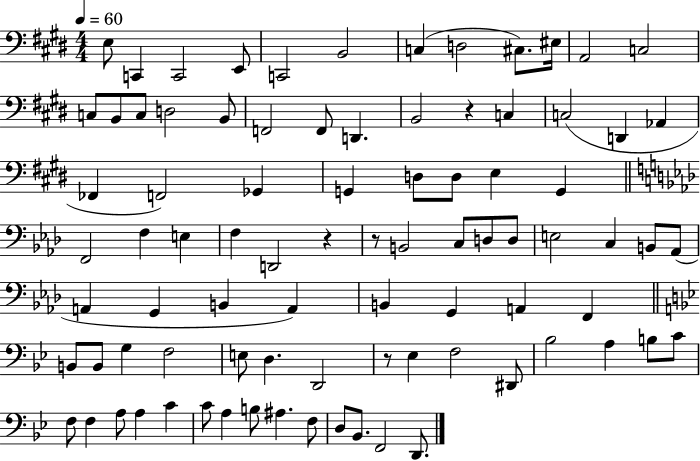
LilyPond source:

{
  \clef bass
  \numericTimeSignature
  \time 4/4
  \key e \major
  \tempo 4 = 60
  e8 c,4 c,2 e,8 | c,2 b,2 | c4( d2 cis8.) eis16 | a,2 c2 | \break c8 b,8 c8 d2 b,8 | f,2 f,8 d,4. | b,2 r4 c4 | c2( d,4 aes,4 | \break fes,4 f,2) ges,4 | g,4 d8 d8 e4 g,4 | \bar "||" \break \key aes \major f,2 f4 e4 | f4 d,2 r4 | r8 b,2 c8 d8 d8 | e2 c4 b,8 aes,8( | \break a,4 g,4 b,4 a,4) | b,4 g,4 a,4 f,4 | \bar "||" \break \key bes \major b,8 b,8 g4 f2 | e8 d4. d,2 | r8 ees4 f2 dis,8 | bes2 a4 b8 c'8 | \break f8 f4 a8 a4 c'4 | c'8 a4 b8 ais4. f8 | d8 bes,8. f,2 d,8. | \bar "|."
}